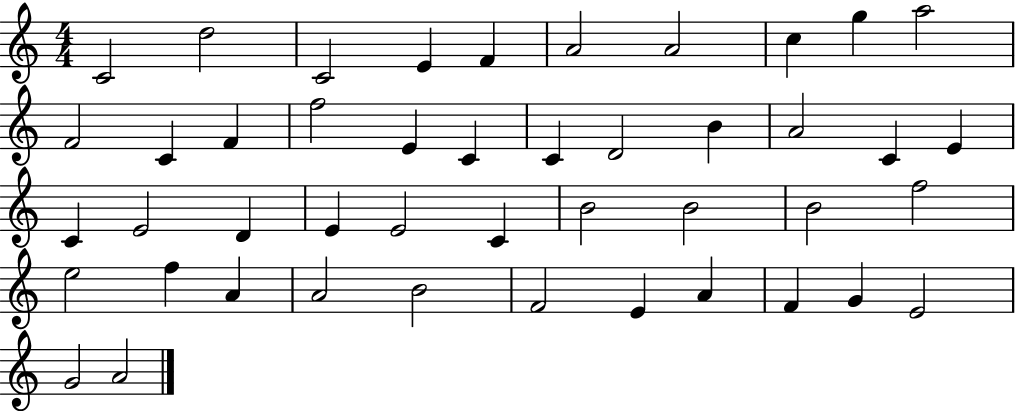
C4/h D5/h C4/h E4/q F4/q A4/h A4/h C5/q G5/q A5/h F4/h C4/q F4/q F5/h E4/q C4/q C4/q D4/h B4/q A4/h C4/q E4/q C4/q E4/h D4/q E4/q E4/h C4/q B4/h B4/h B4/h F5/h E5/h F5/q A4/q A4/h B4/h F4/h E4/q A4/q F4/q G4/q E4/h G4/h A4/h